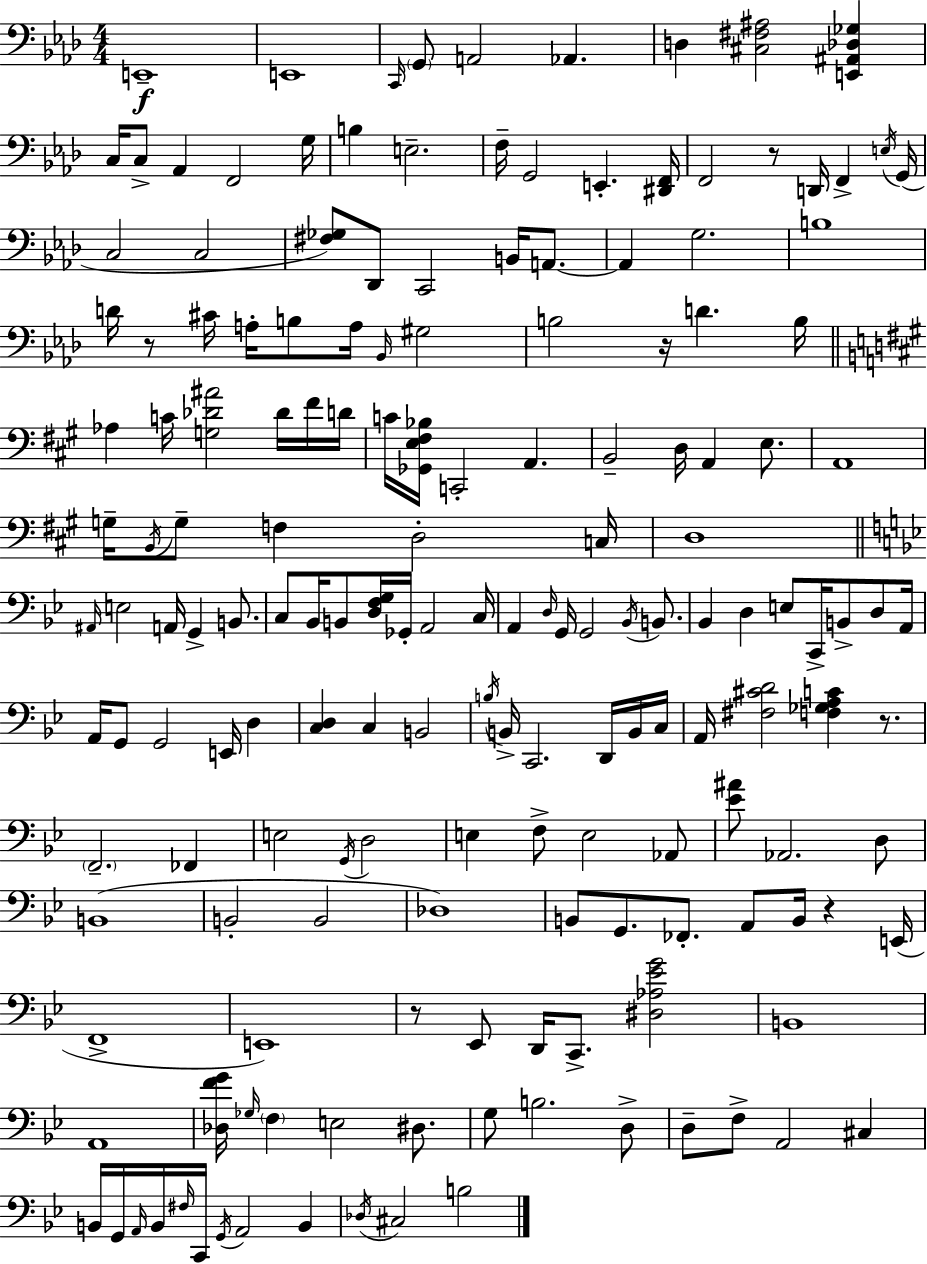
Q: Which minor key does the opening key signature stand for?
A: F minor